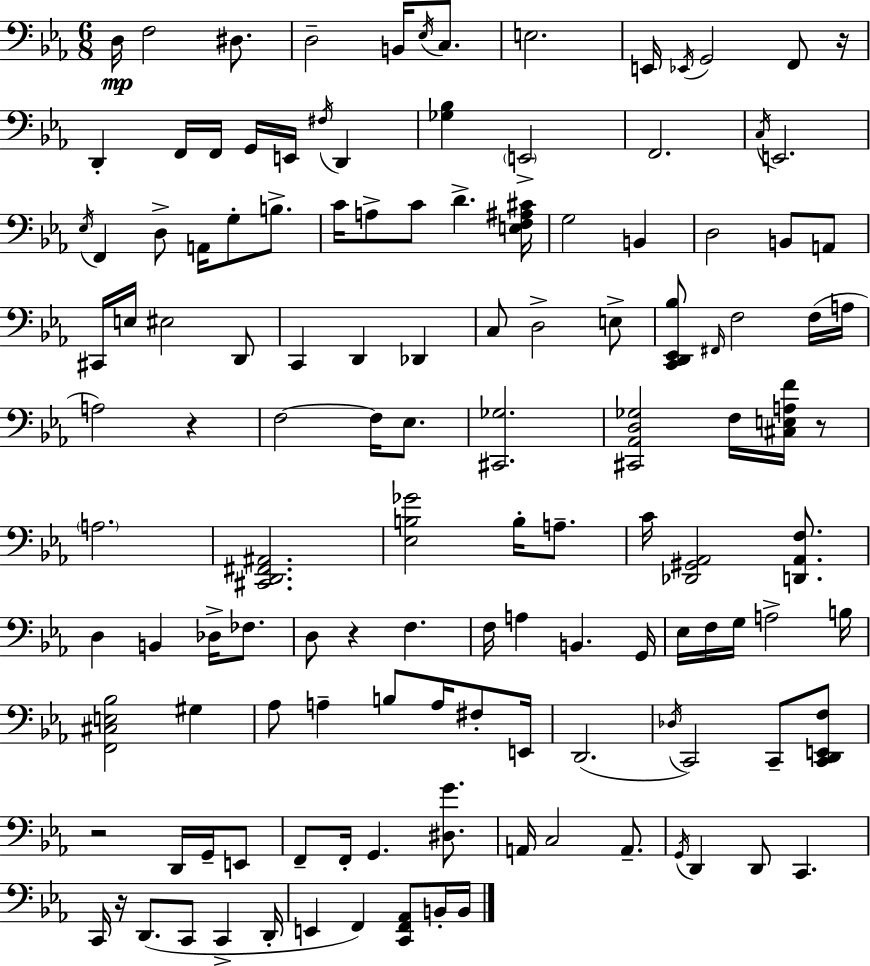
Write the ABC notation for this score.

X:1
T:
M:6/8
L:1/8
K:Eb clef=bass
!mp!D,/2 F,4 ^D,3/2 | !tenuto!D,4 =B,,/2 {/E,/2} C,3/2 | =E,6 | =E,,/2 {/_E,,/2} G,,4 F,, z/2 |
.D,,2 F,,/2 F,,/2 G,,/2 =E,,/2 {/^F,/2} D,,2 | [_G,B,]2 !accent!=E,,4 | F,,6 | {/C,/2} =E,,6 |
{/E,/2} F,,2 !accent!D, =A,,/2 .G, !accent!=B,3/2 | C/2 !accent!=A, C !accent!D3 [=E,F,^A,^C]/2 | G,4 =B,,2 | D,4 =B,, =A,, |
^C,,/2 =E,/2 ^E,4 D,, | C,,2 D,,2 _D,,2 | C, !accent!D,4 !accent!=E, | [C,,D,,E,,B,] {^F,,/2} =F,4 (=F,/2 =A,/2 |
=A,4) z2 | F,4- F,/2 E,3/2 | [^C,,_G,]6 | [^C,,A,,D,_G,]4 F,/2 [^C,=E,=A,F]/2 z |
=A,6 | [^C,,D,,^F,,^A,,]6 | [E,=B,_G]4 .=B,/2 !tenuto!=A,3/2 | C/2 [_D,,^G,,A,,]4 [=D,,A,,F,]3/2 |
D,2 =B,,2 !accent!_D,/2 _F,3/2 | D, z2 F,3 | F,/2 =A,2 =B,,3 G,,/2 | E,/2 F,/2 G,/2 !accent!=A,4 =B,/2 |
[F,,^C,=E,B,]4 ^G,2 | A, !tenuto!=A,2 =B, =A,/2 .^F, =E,,/2 | (D,,6 | {/_D,/2} C,,4) !tenuto!C,, [C,,=D,,=E,,F,] |
z4 D,,/2 !tenuto!G,,/2 =E,, | !tenuto!F,, .F,,/2 G,,3 [^D,G]3/2 | =A,,/2 C,4 !tenuto!=A,,3/2 | {/G,,/2} D,,2 D,, C,,3 |
C,,/2 z/2 (D,,3/2 C,, !accent!C,,2 .D,,/2 | =E,,2 F,,2) [C,,F,,A,,] .=B,,/2 =B,,/2 |]